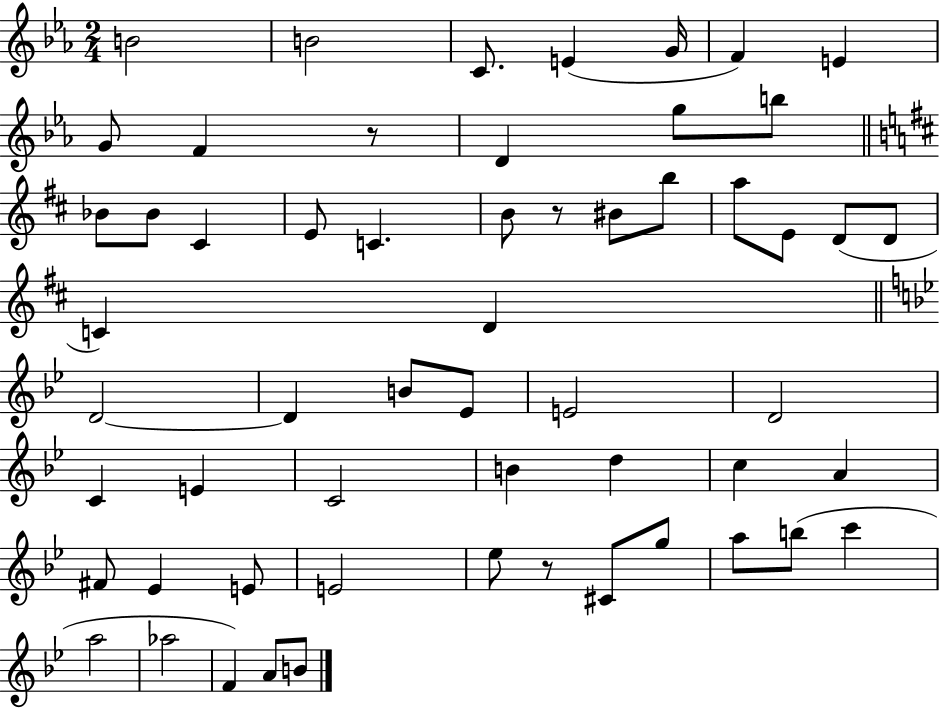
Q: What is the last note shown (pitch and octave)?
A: B4